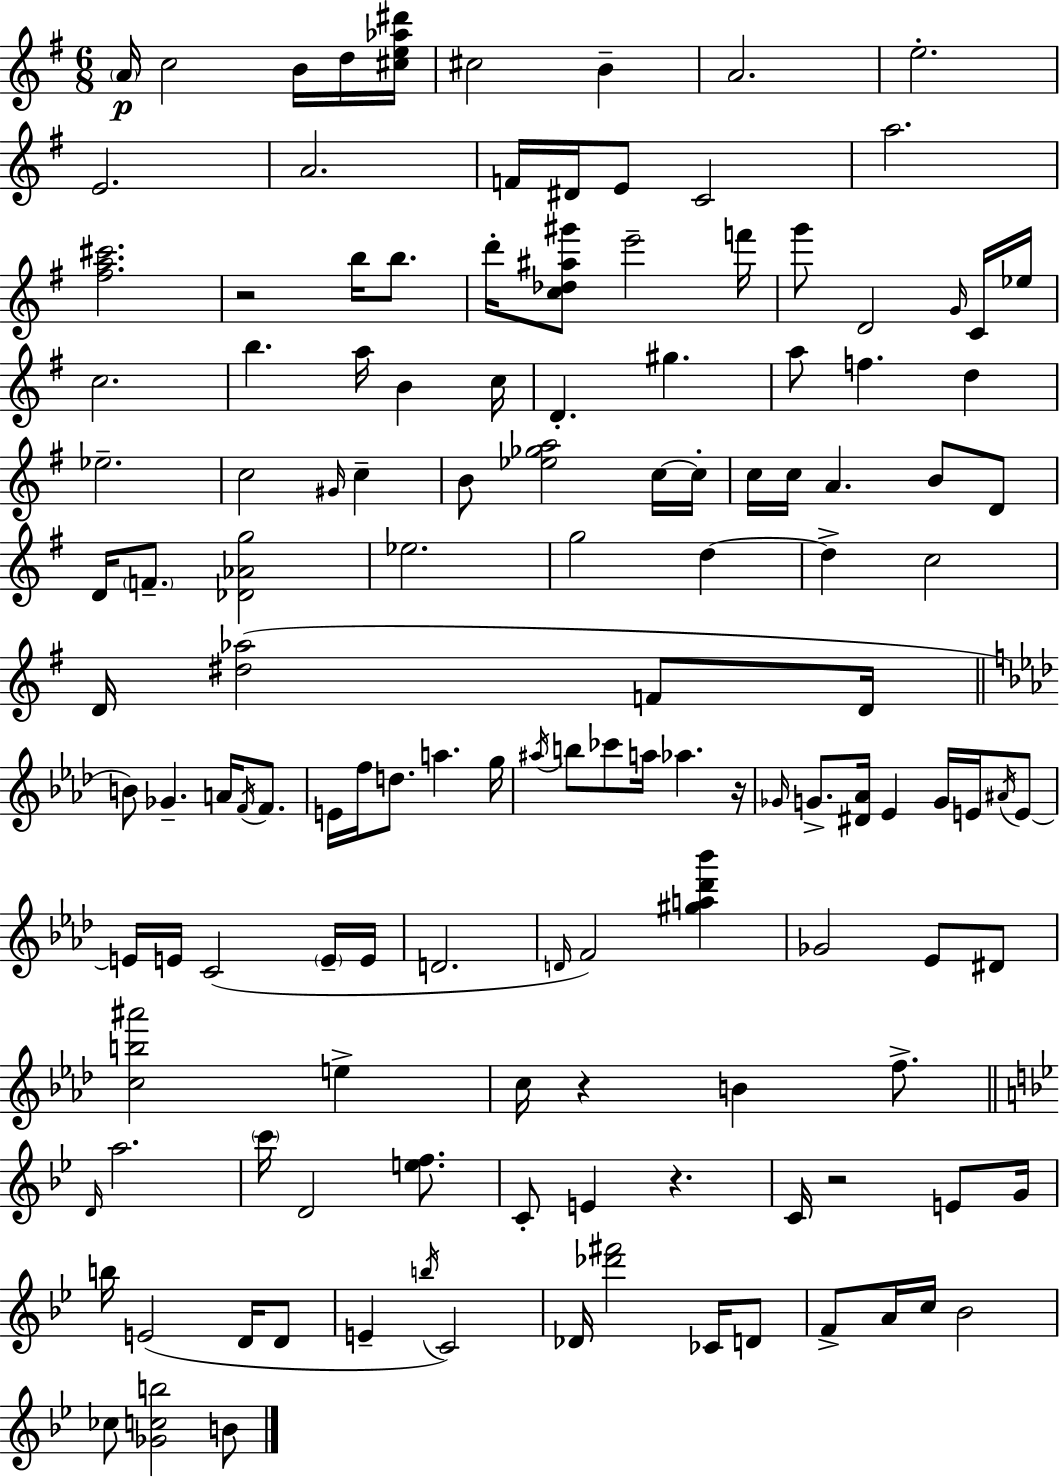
X:1
T:
M:6/8
L:1/8
K:Em
!p!A/2 c4 B/2 d/2 [^ce_a^d']/2 | ^c4 !tenuto!B2 | A6 | .e6 |
E6 | A6 | =F/2 ^D/2 E C4 | a6 |
[fa^c']6 | z4 b/2 b3/2 | .d'/2 [c_d^a^g'] !tenuto!e'4 =f'/2 | g' D4 {G/2} C/2 _e/2 |
c6 | b3 a/2 B2 c/2 | .D3 ^g3 | a =f3 d2 |
!tenuto!_e6 | c4 {^G/2} !tenuto!c2 | B [_e_ga]4 c/2- .c/2 | c/2 c/2 A3 B D |
D/2 !tenuto!=F3/2 [_D_Ag]4 | _e6 | g4 d2- | !accent!d2 c4 |
D/2 ([^d_a]4 =F =D/2 ||
K:Ab
=B) !tenuto!_G3 =A/2 {/F/2} F3/2 | =E/2 f/2 =d3/2 =a3 g/2 | {/^a/2} =b _c' =a/2 _a3 z/2 | {_G/2} !accent!=G3/2 [^DA]/2 E2 =G/2 =E/2 {/^A/2} =E- |
=E/2 =E/2 (C4 !tenuto!=E/2 =E/2 | =D6 | {=D/2} F4) [^g=a_d'b']2 | _G4 E ^D |
[c=b^a']4 !accent!=e2 | c/2 z2 =B2 !accent!f3/2 ||
K:Bb
{D/2} a6 | c'/2 D4 [=ef]3/2 | .C =E2 z3 | C/2 z4 =E G/2 |
=b/2 (=E4 D/2 D | !tenuto!=E2 {/=b/2} C4) | _D/2 [_d'^f']4 _C/2 =D | !accent!F A/2 c/2 B4 |
_c [_G=c=b]4 =B |]